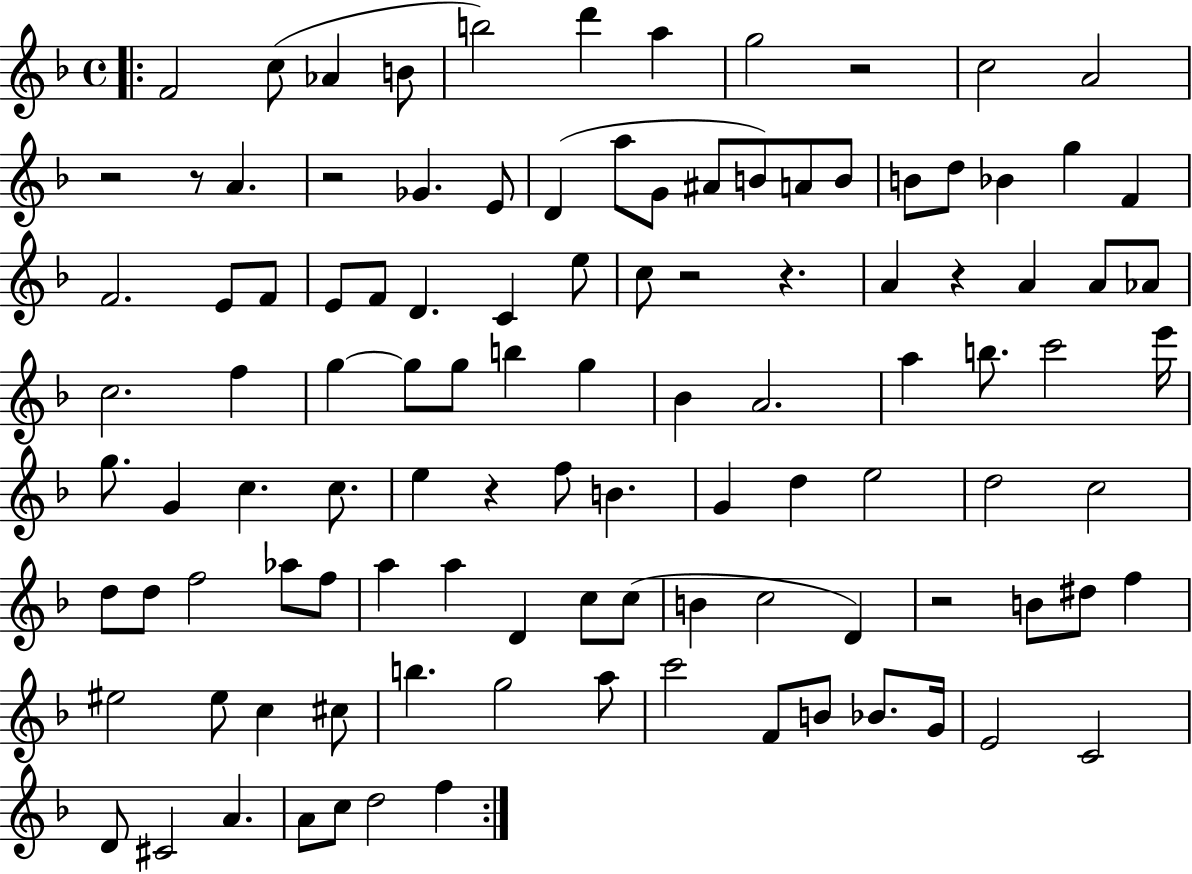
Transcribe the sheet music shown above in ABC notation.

X:1
T:
M:C
L:1/8
K:F
|: F4 (c _A2 =B | =b4) d'2 a2 | g4 z4 | c4 A4 |
z4 z A3 | z4 _G3 E | (D2 a G ^A =B) =A =B | =B d _B2 g2 F2 |
F6 E F | E F D3 C2 e | c z4 z3 | A2 z2 A2 A _A |
c6 f2 | g2- g g =b2 g2 | B2 A6 | a2 =b3/2 c'4 e'/2 |
g3/2 G2 c3 c3/2 | e2 z2 f =B3 | G2 d2 e4 | d4 c4 |
d d f4 _a f | a2 a2 D2 c (c | =B2 c4 D2) | z4 =B ^d f2 |
^e4 ^e c2 ^c | =b3 g4 a | c'4 F =B _B3/2 G/2 | E4 C4 |
D ^C4 A3 | A c d4 f2 :|